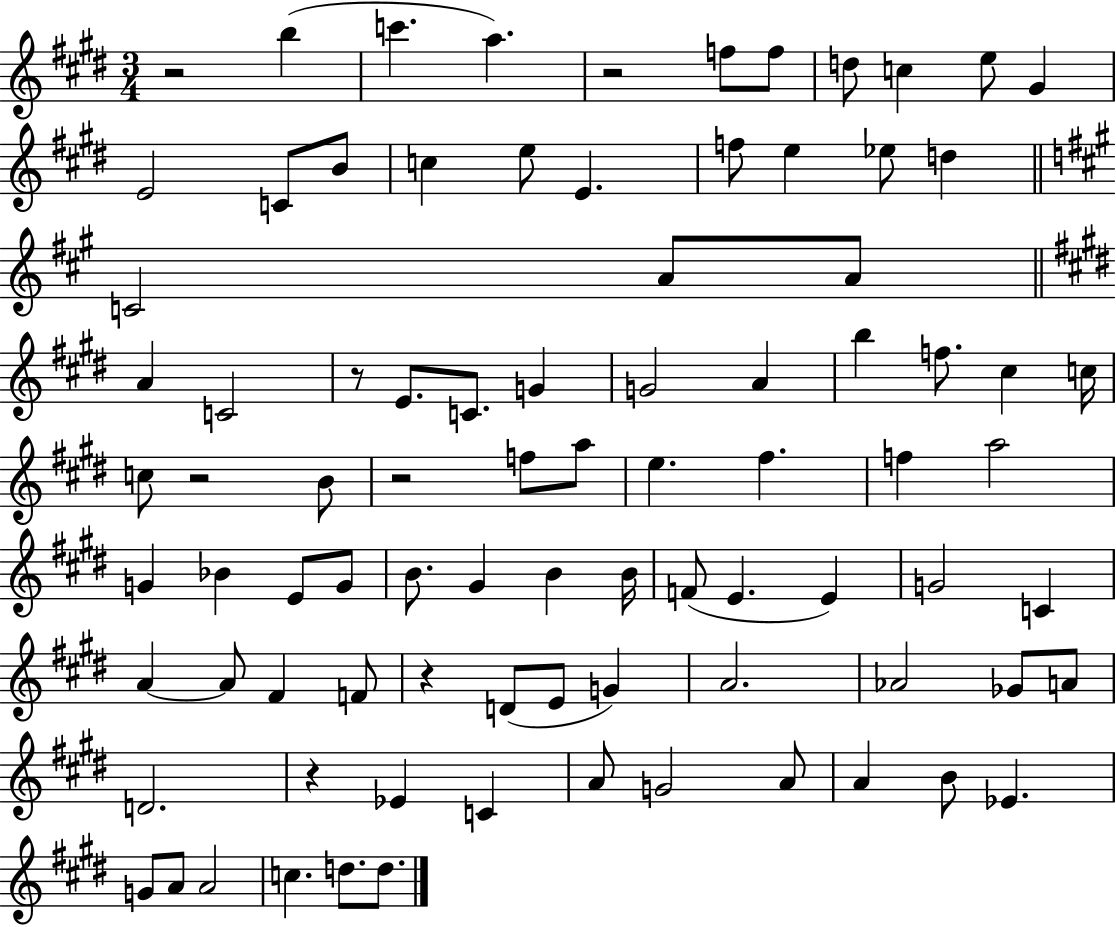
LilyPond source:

{
  \clef treble
  \numericTimeSignature
  \time 3/4
  \key e \major
  r2 b''4( | c'''4. a''4.) | r2 f''8 f''8 | d''8 c''4 e''8 gis'4 | \break e'2 c'8 b'8 | c''4 e''8 e'4. | f''8 e''4 ees''8 d''4 | \bar "||" \break \key a \major c'2 a'8 a'8 | \bar "||" \break \key e \major a'4 c'2 | r8 e'8. c'8. g'4 | g'2 a'4 | b''4 f''8. cis''4 c''16 | \break c''8 r2 b'8 | r2 f''8 a''8 | e''4. fis''4. | f''4 a''2 | \break g'4 bes'4 e'8 g'8 | b'8. gis'4 b'4 b'16 | f'8( e'4. e'4) | g'2 c'4 | \break a'4~ a'8 fis'4 f'8 | r4 d'8( e'8 g'4) | a'2. | aes'2 ges'8 a'8 | \break d'2. | r4 ees'4 c'4 | a'8 g'2 a'8 | a'4 b'8 ees'4. | \break g'8 a'8 a'2 | c''4. d''8. d''8. | \bar "|."
}